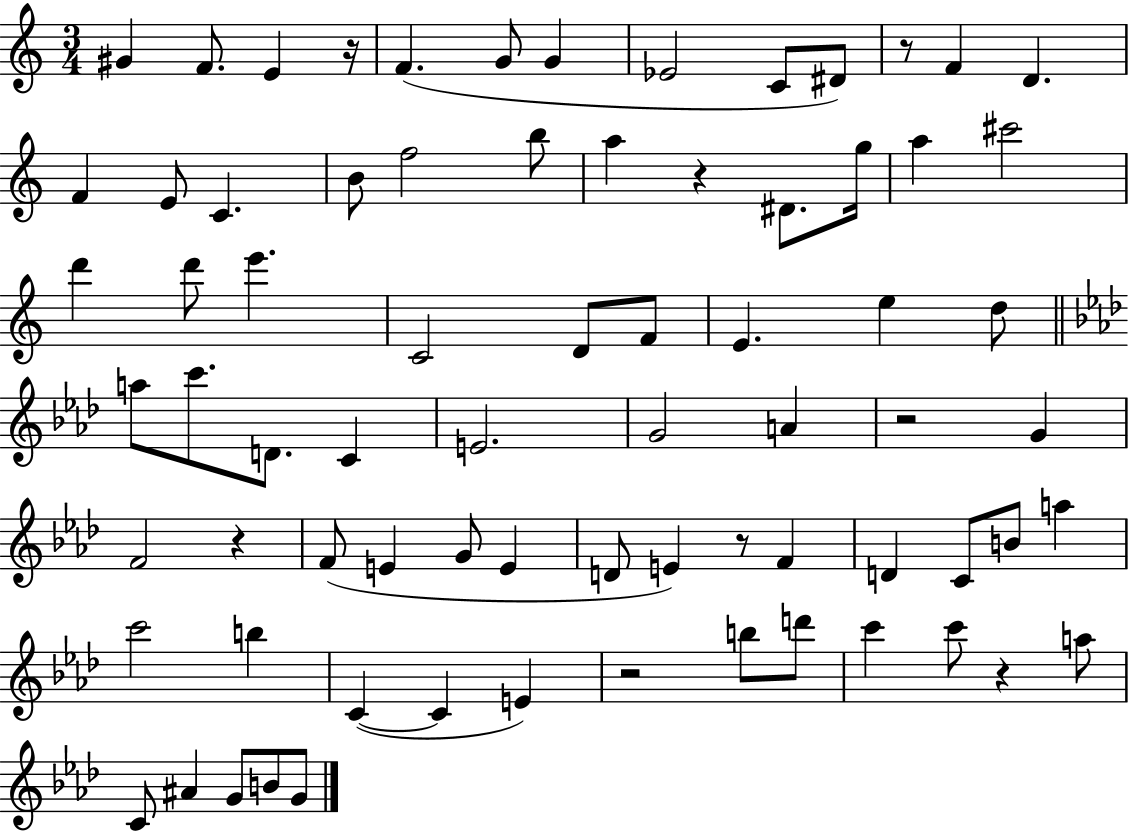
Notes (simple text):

G#4/q F4/e. E4/q R/s F4/q. G4/e G4/q Eb4/h C4/e D#4/e R/e F4/q D4/q. F4/q E4/e C4/q. B4/e F5/h B5/e A5/q R/q D#4/e. G5/s A5/q C#6/h D6/q D6/e E6/q. C4/h D4/e F4/e E4/q. E5/q D5/e A5/e C6/e. D4/e. C4/q E4/h. G4/h A4/q R/h G4/q F4/h R/q F4/e E4/q G4/e E4/q D4/e E4/q R/e F4/q D4/q C4/e B4/e A5/q C6/h B5/q C4/q C4/q E4/q R/h B5/e D6/e C6/q C6/e R/q A5/e C4/e A#4/q G4/e B4/e G4/e